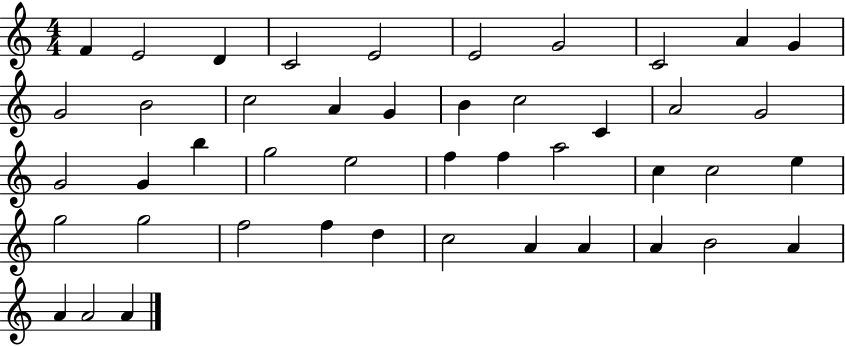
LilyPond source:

{
  \clef treble
  \numericTimeSignature
  \time 4/4
  \key c \major
  f'4 e'2 d'4 | c'2 e'2 | e'2 g'2 | c'2 a'4 g'4 | \break g'2 b'2 | c''2 a'4 g'4 | b'4 c''2 c'4 | a'2 g'2 | \break g'2 g'4 b''4 | g''2 e''2 | f''4 f''4 a''2 | c''4 c''2 e''4 | \break g''2 g''2 | f''2 f''4 d''4 | c''2 a'4 a'4 | a'4 b'2 a'4 | \break a'4 a'2 a'4 | \bar "|."
}